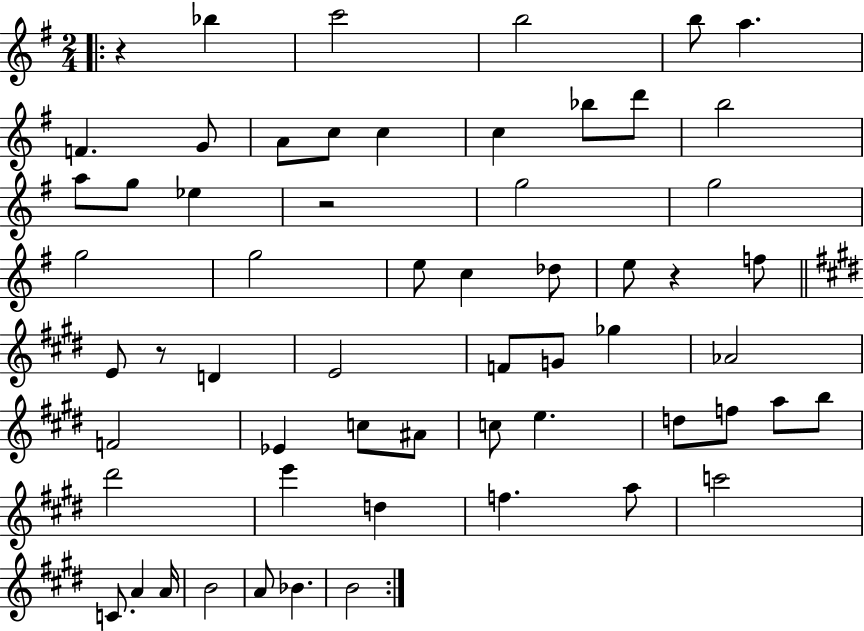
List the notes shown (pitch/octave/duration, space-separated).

R/q Bb5/q C6/h B5/h B5/e A5/q. F4/q. G4/e A4/e C5/e C5/q C5/q Bb5/e D6/e B5/h A5/e G5/e Eb5/q R/h G5/h G5/h G5/h G5/h E5/e C5/q Db5/e E5/e R/q F5/e E4/e R/e D4/q E4/h F4/e G4/e Gb5/q Ab4/h F4/h Eb4/q C5/e A#4/e C5/e E5/q. D5/e F5/e A5/e B5/e D#6/h E6/q D5/q F5/q. A5/e C6/h C4/e. A4/q A4/s B4/h A4/e Bb4/q. B4/h